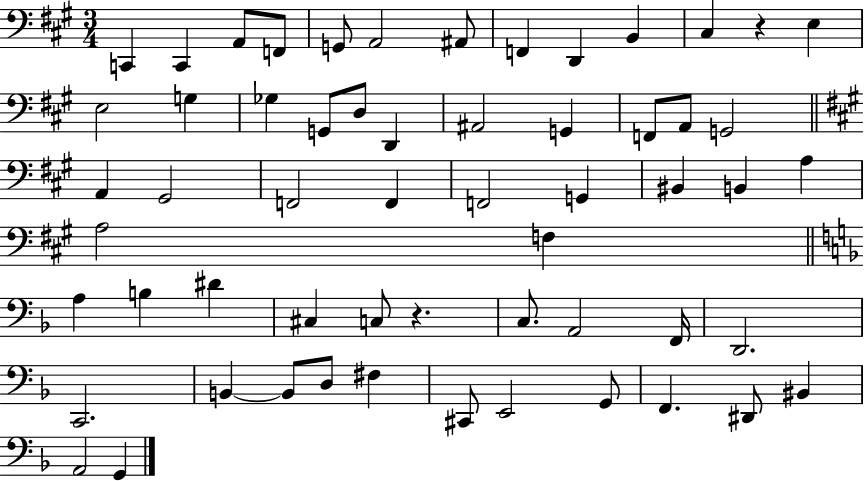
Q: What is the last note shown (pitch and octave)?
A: G2